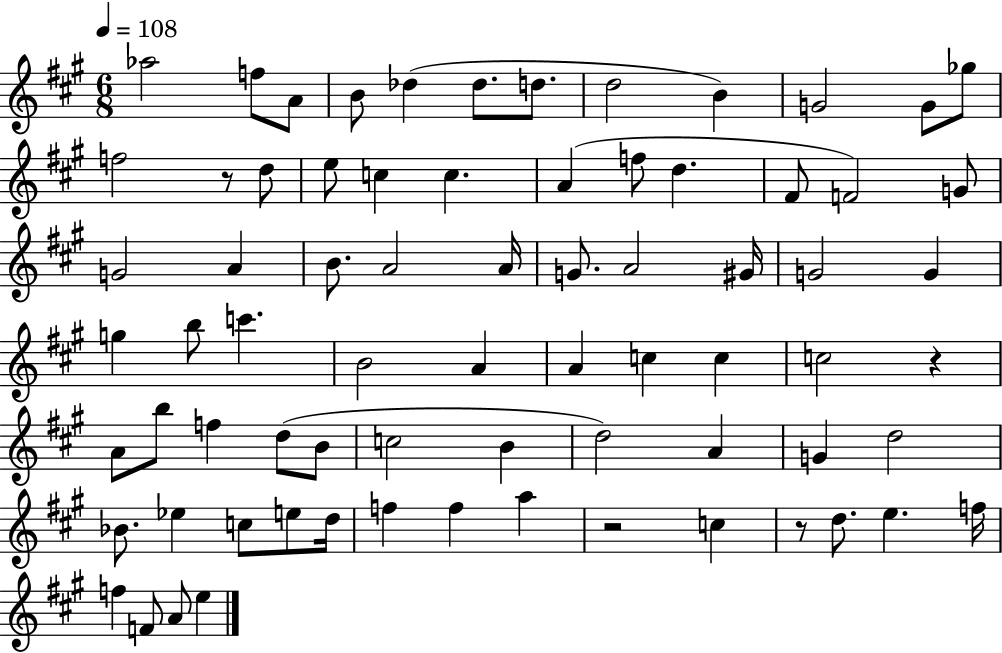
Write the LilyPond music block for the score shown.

{
  \clef treble
  \numericTimeSignature
  \time 6/8
  \key a \major
  \tempo 4 = 108
  aes''2 f''8 a'8 | b'8 des''4( des''8. d''8. | d''2 b'4) | g'2 g'8 ges''8 | \break f''2 r8 d''8 | e''8 c''4 c''4. | a'4( f''8 d''4. | fis'8 f'2) g'8 | \break g'2 a'4 | b'8. a'2 a'16 | g'8. a'2 gis'16 | g'2 g'4 | \break g''4 b''8 c'''4. | b'2 a'4 | a'4 c''4 c''4 | c''2 r4 | \break a'8 b''8 f''4 d''8( b'8 | c''2 b'4 | d''2) a'4 | g'4 d''2 | \break bes'8. ees''4 c''8 e''8 d''16 | f''4 f''4 a''4 | r2 c''4 | r8 d''8. e''4. f''16 | \break f''4 f'8 a'8 e''4 | \bar "|."
}